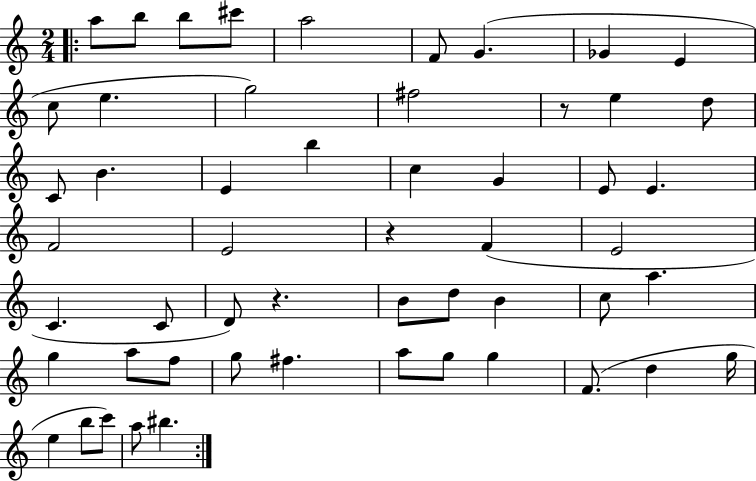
{
  \clef treble
  \numericTimeSignature
  \time 2/4
  \key c \major
  \repeat volta 2 { \bar ".|:" a''8 b''8 b''8 cis'''8 | a''2 | f'8 g'4.( | ges'4 e'4 | \break c''8 e''4. | g''2) | fis''2 | r8 e''4 d''8 | \break c'8 b'4. | e'4 b''4 | c''4 g'4 | e'8 e'4. | \break f'2 | e'2 | r4 f'4( | e'2 | \break c'4. c'8 | d'8) r4. | b'8 d''8 b'4 | c''8 a''4. | \break g''4 a''8 f''8 | g''8 fis''4. | a''8 g''8 g''4 | f'8.( d''4 g''16 | \break e''4 b''8 c'''8) | a''8 bis''4. | }
}